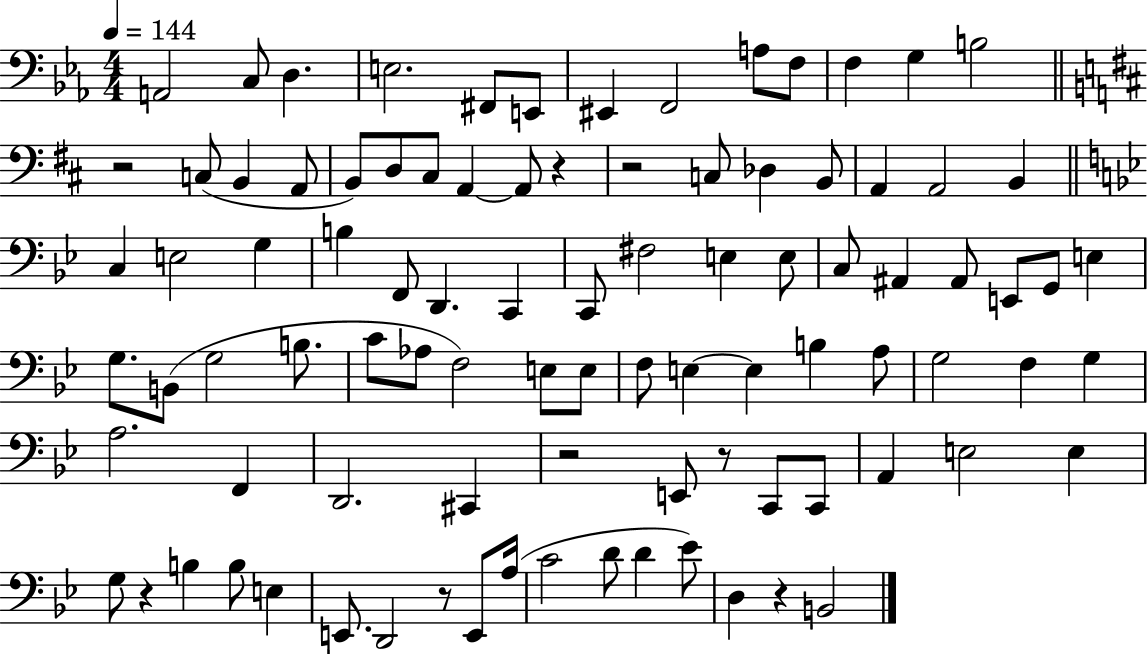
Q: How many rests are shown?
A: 8